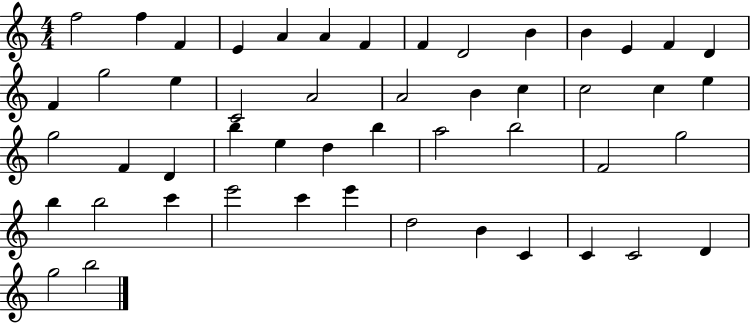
F5/h F5/q F4/q E4/q A4/q A4/q F4/q F4/q D4/h B4/q B4/q E4/q F4/q D4/q F4/q G5/h E5/q C4/h A4/h A4/h B4/q C5/q C5/h C5/q E5/q G5/h F4/q D4/q B5/q E5/q D5/q B5/q A5/h B5/h F4/h G5/h B5/q B5/h C6/q E6/h C6/q E6/q D5/h B4/q C4/q C4/q C4/h D4/q G5/h B5/h